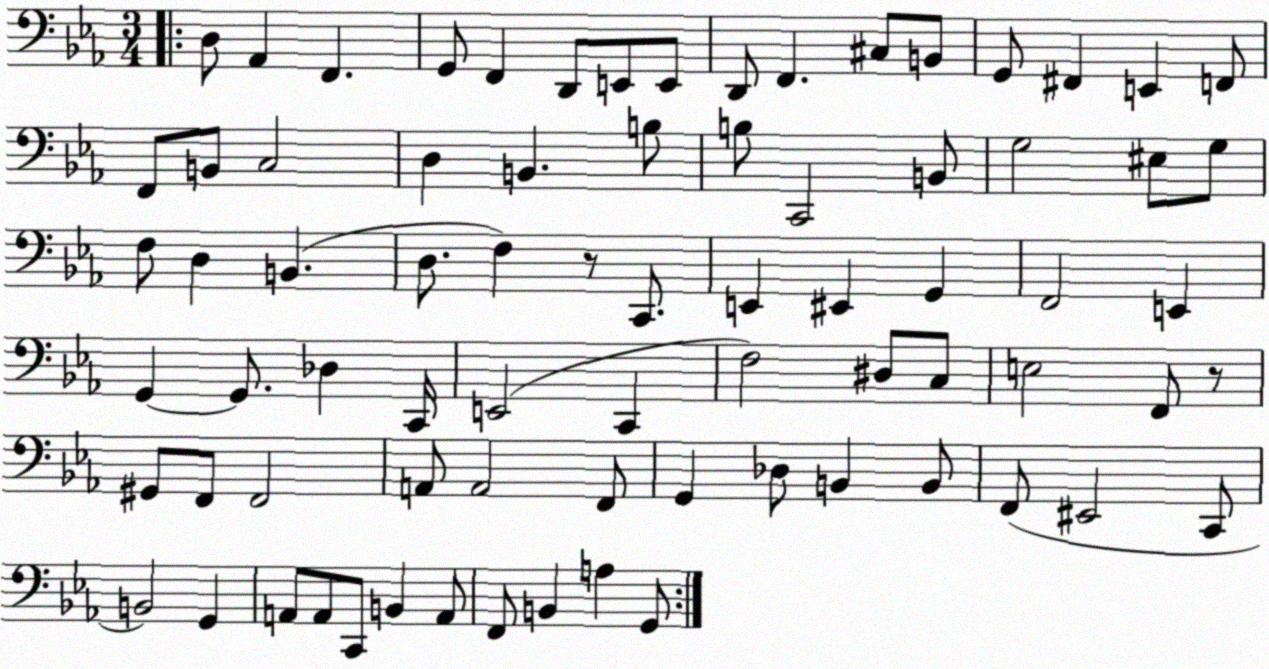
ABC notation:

X:1
T:
M:3/4
L:1/8
K:Eb clef=bass
|: D, A,,2 F,,3 | G,, F,,2 D,, =E,, =E,, | D,, F,,3 ^C, =B,, | G,, ^F,,2 =E,,2 =F,, |
F,, =B,, C,4 | D,2 =B,,3 =B, | =B, C,,4 =B,, | G,4 ^E, G, |
F, D,2 (=B,,3 | D,3/2 F,2) z C,,3/2 | =E,,2 ^E,,2 G,,2 | F,,4 =E,,2 |
G,,2- G,,3/2 _D,2 C,,/2 | (=E,,4 C,,2 | F,4) ^D, C, | =E,4 F,, z |
^G,, F,, F,,4 | =A,, =A,,4 F,, | G,,2 _D, =B,,2 =B,, | (F,, ^E,,4 C,, |
=B,,4) G,,2 | =A,, =A,, C,, =B,,2 =A,, | F,, =B,,2 =A,2 G,, :|